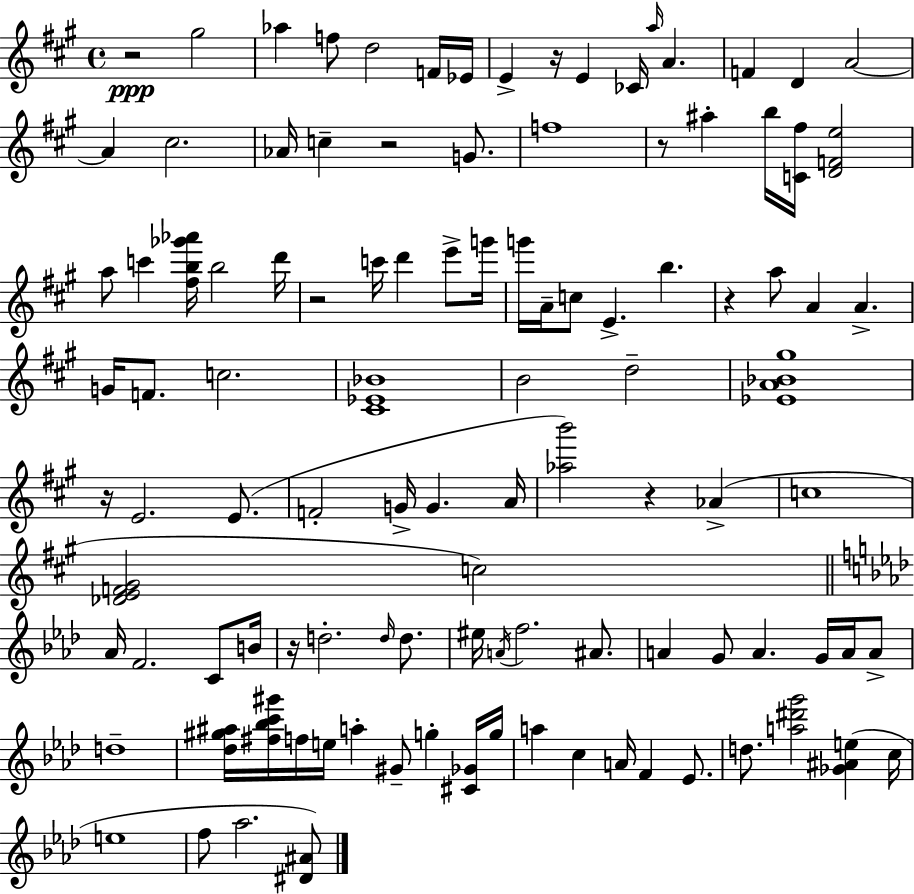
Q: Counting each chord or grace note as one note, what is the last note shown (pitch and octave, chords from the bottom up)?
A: [D#4,A#4]